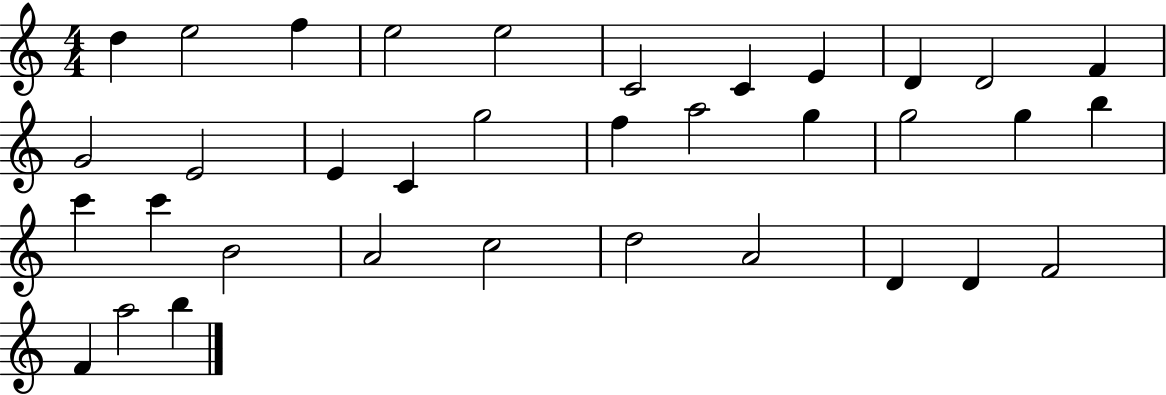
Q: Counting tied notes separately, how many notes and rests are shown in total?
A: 35